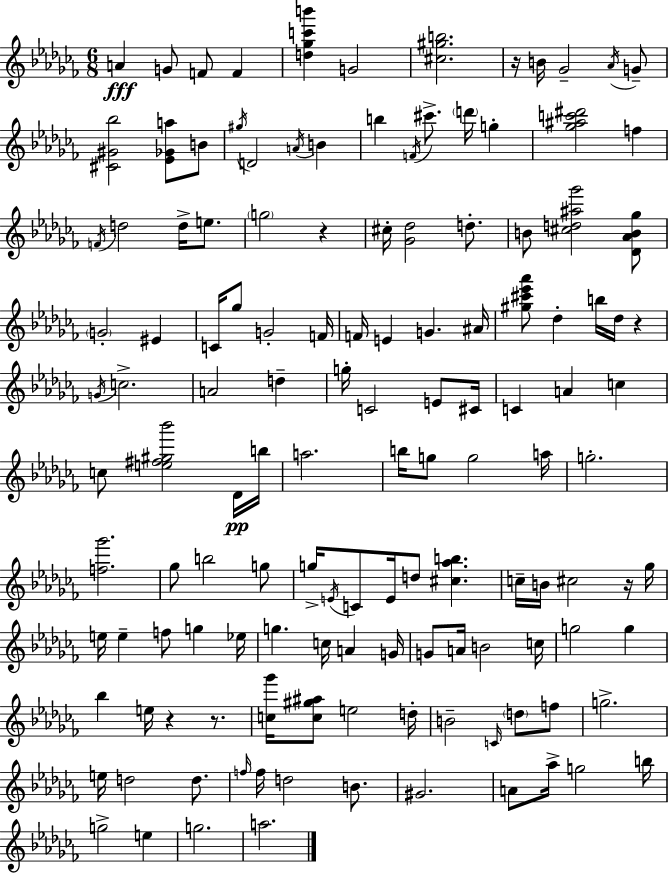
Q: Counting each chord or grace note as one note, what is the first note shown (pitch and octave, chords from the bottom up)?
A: A4